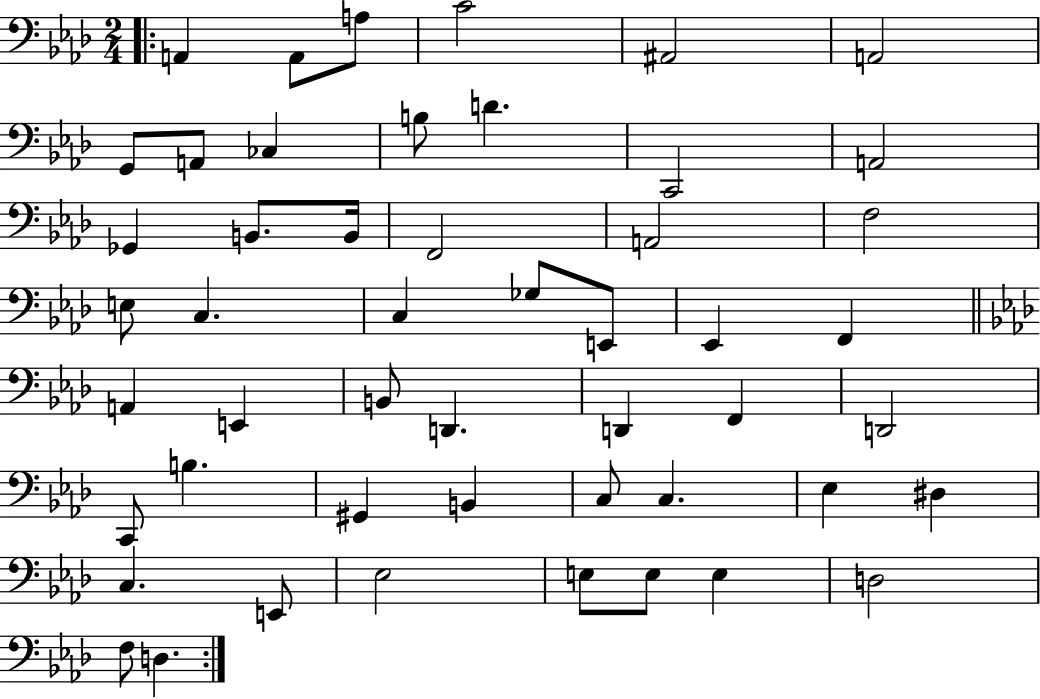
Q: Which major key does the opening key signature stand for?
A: Ab major